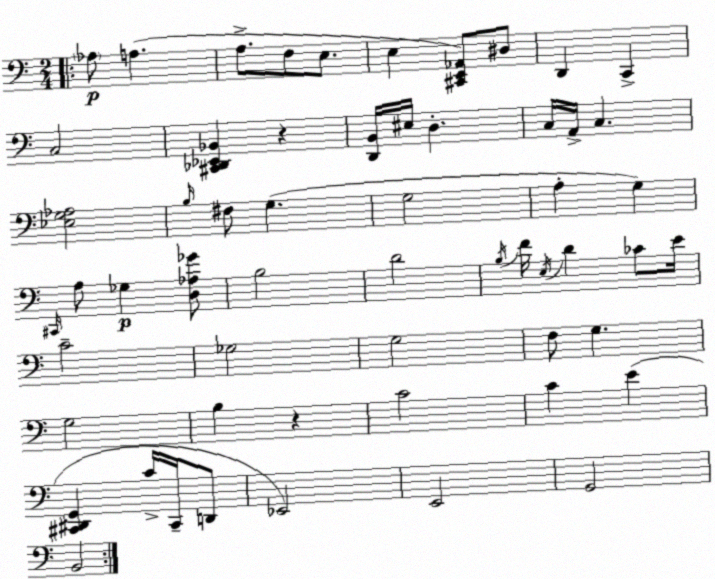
X:1
T:
M:2/4
L:1/8
K:Am clef=bass
|: !p!_A, (=A,3 | !accent!A,3/2 F, E,3/2 | E,2 [^C,,E,,_A,,]) ^D, | D,,2 !accent!C,,2 |
C,4 | [^C,,_D,,_E,,_B,,]2 z2 | [D,,B,,]/2 ^E,/2 .D,3 | C,/2 !accent!A,,/2 C,3 |
[_E,G,_A,]4 | {B,/2} ^F, (G,3 | G,4 | .A,2 G,2) |
{^C,,/2} A, !p!_G,2 [D,_A,_G] | B,4 | D4 | {/B,/2} F/2 {/E,/2} D2 _C E/2 |
!tenuto!C4 | _G,4 | G,4 | F, G,3 |
G,4 | B,2 z2 | C4 | C2 (E2 |
[^C,,^D,,G,,]2 !accent!=C/2 !tenuto!^C,,/2 =D,, | _E,,4) | E,,4 | G,,4 |
B,,4 :|